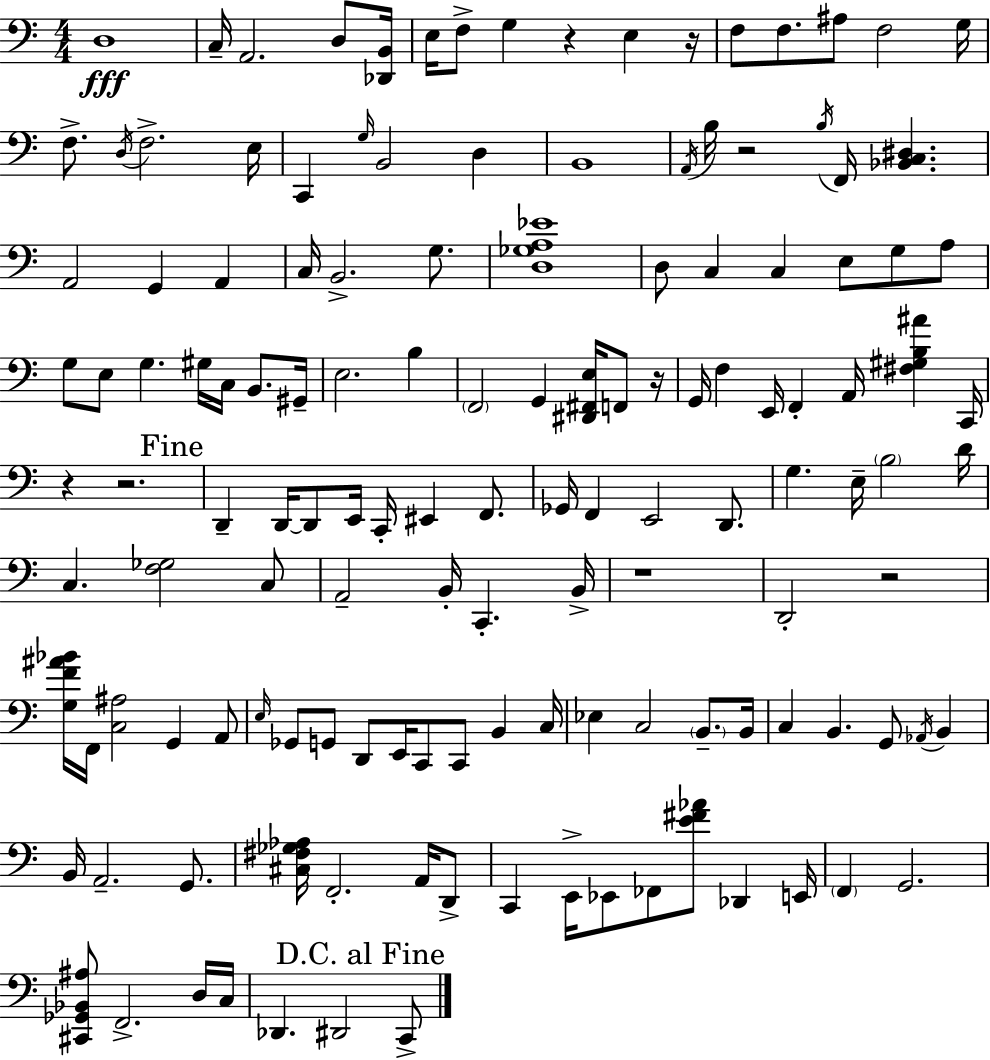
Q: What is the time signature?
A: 4/4